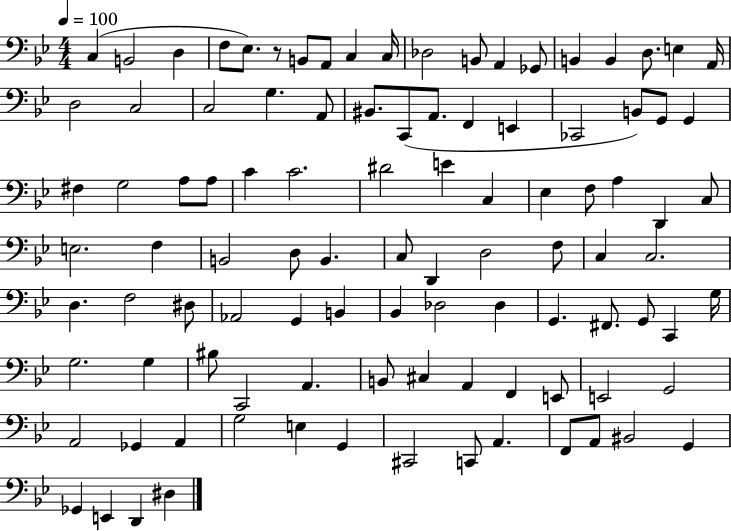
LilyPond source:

{
  \clef bass
  \numericTimeSignature
  \time 4/4
  \key bes \major
  \tempo 4 = 100
  c4( b,2 d4 | f8 ees8.) r8 b,8 a,8 c4 c16 | des2 b,8 a,4 ges,8 | b,4 b,4 d8. e4 a,16 | \break d2 c2 | c2 g4. a,8 | bis,8. c,8( a,8. f,4 e,4 | ces,2 b,8) g,8 g,4 | \break fis4 g2 a8 a8 | c'4 c'2. | dis'2 e'4 c4 | ees4 f8 a4 d,4 c8 | \break e2. f4 | b,2 d8 b,4. | c8 d,4 d2 f8 | c4 c2. | \break d4. f2 dis8 | aes,2 g,4 b,4 | bes,4 des2 des4 | g,4. fis,8. g,8 c,4 g16 | \break g2. g4 | bis8 c,2 a,4. | b,8 cis4 a,4 f,4 e,8 | e,2 g,2 | \break a,2 ges,4 a,4 | g2 e4 g,4 | cis,2 c,8 a,4. | f,8 a,8 bis,2 g,4 | \break ges,4 e,4 d,4 dis4 | \bar "|."
}